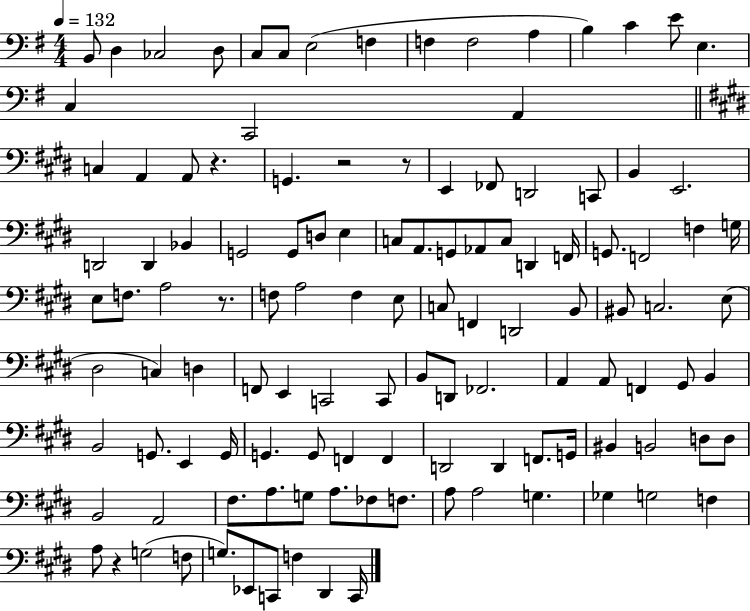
B2/e D3/q Cb3/h D3/e C3/e C3/e E3/h F3/q F3/q F3/h A3/q B3/q C4/q E4/e E3/q. C3/q C2/h A2/q C3/q A2/q A2/e R/q. G2/q. R/h R/e E2/q Fb2/e D2/h C2/e B2/q E2/h. D2/h D2/q Bb2/q G2/h G2/e D3/e E3/q C3/e A2/e. G2/e Ab2/e C3/e D2/q F2/s G2/e. F2/h F3/q G3/s E3/e F3/e. A3/h R/e. F3/e A3/h F3/q E3/e C3/e F2/q D2/h B2/e B#2/e C3/h. E3/e D#3/h C3/q D3/q F2/e E2/q C2/h C2/e B2/e D2/e Fb2/h. A2/q A2/e F2/q G#2/e B2/q B2/h G2/e. E2/q G2/s G2/q. G2/e F2/q F2/q D2/h D2/q F2/e. G2/s B#2/q B2/h D3/e D3/e B2/h A2/h F#3/e. A3/e. G3/e A3/e. Fb3/e F3/e. A3/e A3/h G3/q. Gb3/q G3/h F3/q A3/e R/q G3/h F3/e G3/e. Eb2/e C2/e F3/q D#2/q C2/s